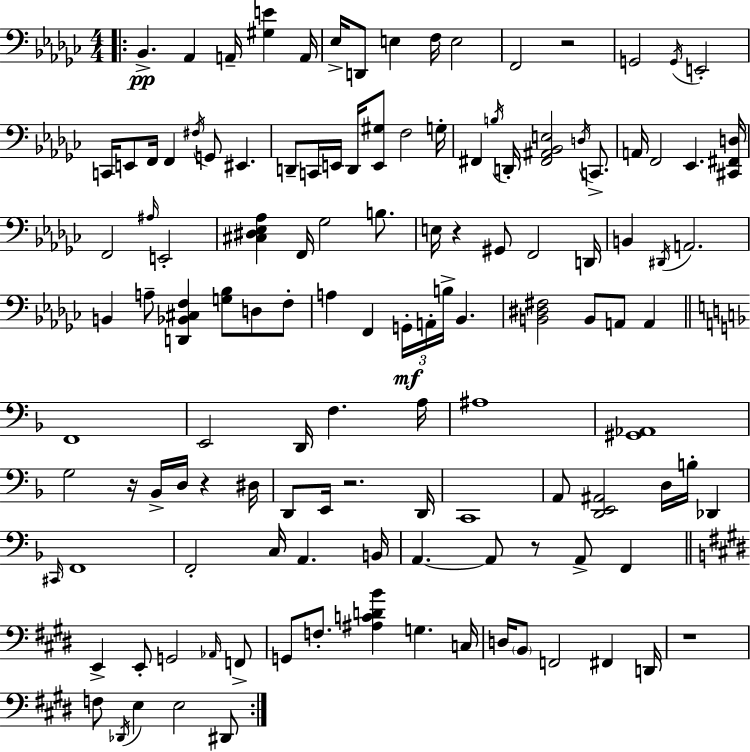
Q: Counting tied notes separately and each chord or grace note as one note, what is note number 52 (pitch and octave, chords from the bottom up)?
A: A2